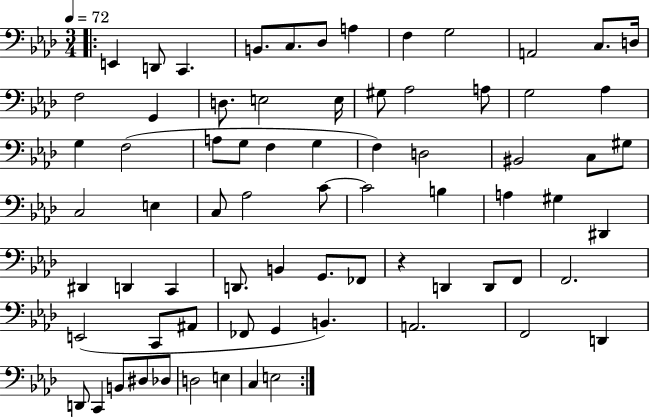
{
  \clef bass
  \numericTimeSignature
  \time 3/4
  \key aes \major
  \tempo 4 = 72
  \repeat volta 2 { \bar ".|:" e,4 d,8 c,4. | b,8. c8. des8 a4 | f4 g2 | a,2 c8. d16 | \break f2 g,4 | d8. e2 e16 | gis8 aes2 a8 | g2 aes4 | \break g4 f2( | a8 g8 f4 g4 | f4) d2 | bis,2 c8 gis8 | \break c2 e4 | c8 aes2 c'8~ | c'2 b4 | a4 gis4 dis,4 | \break dis,4 d,4 c,4 | d,8. b,4 g,8. fes,8 | r4 d,4 d,8 f,8 | f,2. | \break e,2( c,8 ais,8 | fes,8 g,4 b,4.) | a,2. | f,2 d,4 | \break d,8 c,4 b,8 dis8 des8 | d2 e4 | c4 e2 | }
}